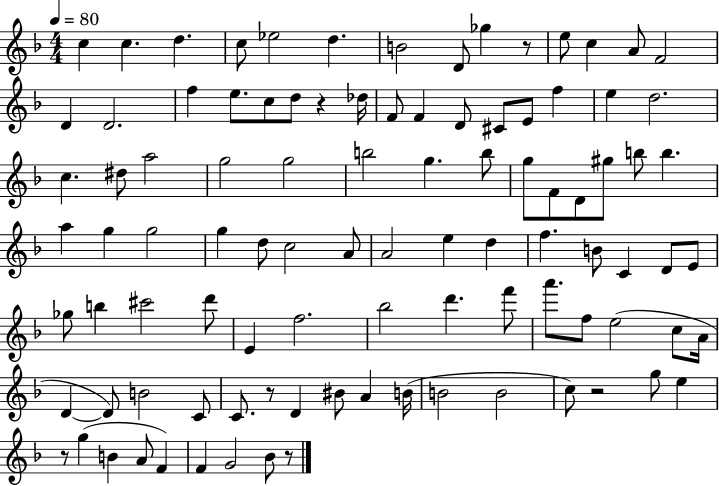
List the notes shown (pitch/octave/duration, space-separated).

C5/q C5/q. D5/q. C5/e Eb5/h D5/q. B4/h D4/e Gb5/q R/e E5/e C5/q A4/e F4/h D4/q D4/h. F5/q E5/e. C5/e D5/e R/q Db5/s F4/e F4/q D4/e C#4/e E4/e F5/q E5/q D5/h. C5/q. D#5/e A5/h G5/h G5/h B5/h G5/q. B5/e G5/e F4/e D4/e G#5/e B5/e B5/q. A5/q G5/q G5/h G5/q D5/e C5/h A4/e A4/h E5/q D5/q F5/q. B4/e C4/q D4/e E4/e Gb5/e B5/q C#6/h D6/e E4/q F5/h. Bb5/h D6/q. F6/e A6/e. F5/e E5/h C5/e A4/s D4/q D4/e B4/h C4/e C4/e. R/e D4/q B#4/e A4/q B4/s B4/h B4/h C5/e R/h G5/e E5/q R/e G5/q B4/q A4/e F4/q F4/q G4/h Bb4/e R/e